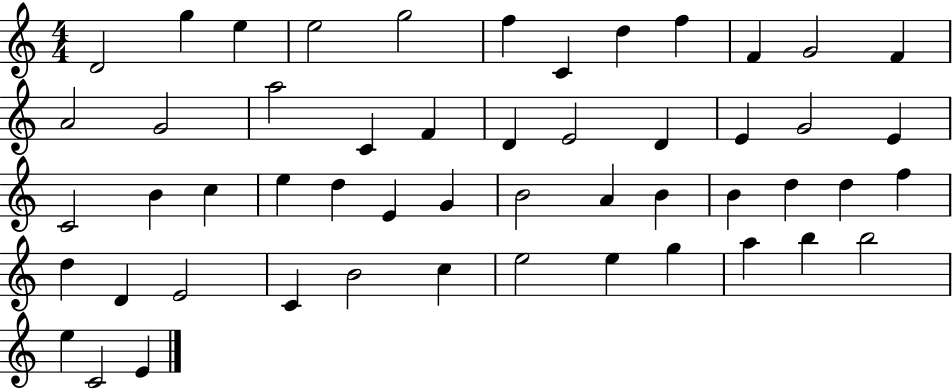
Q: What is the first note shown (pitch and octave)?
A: D4